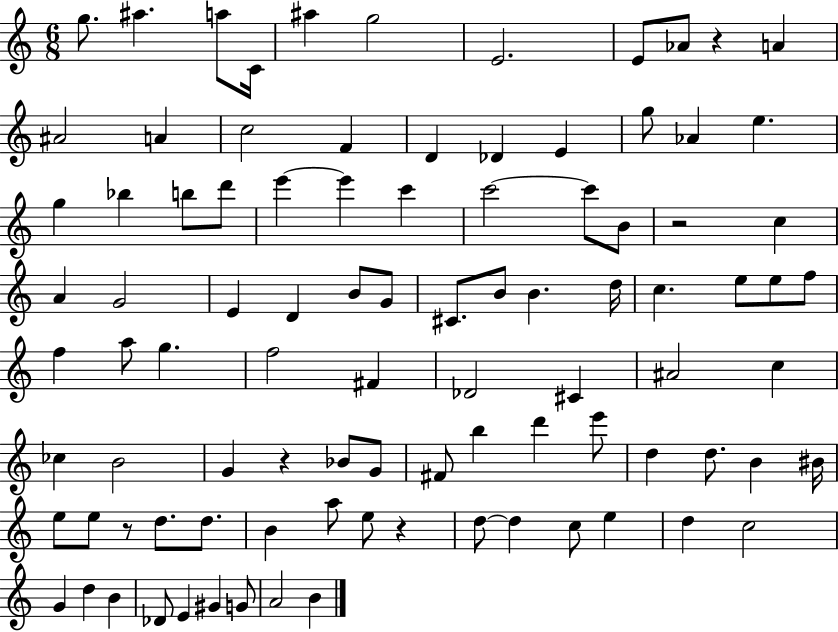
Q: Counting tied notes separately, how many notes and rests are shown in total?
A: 94